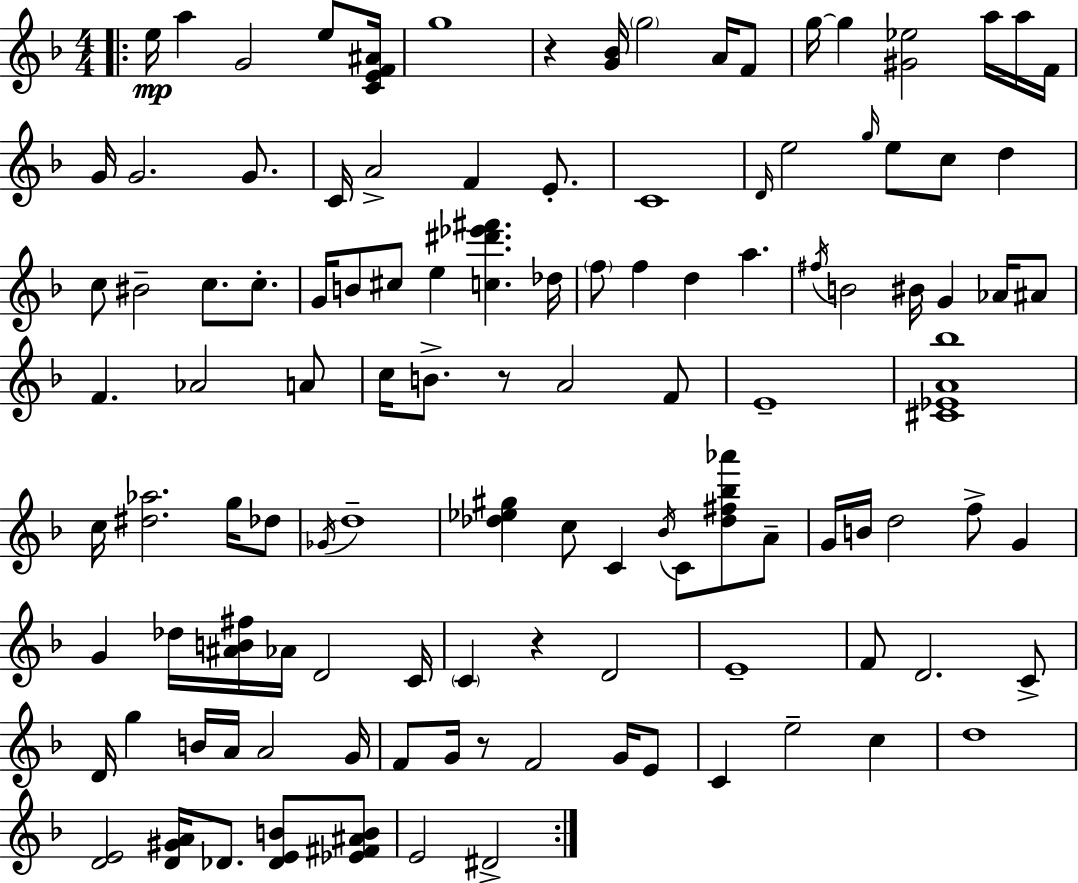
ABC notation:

X:1
T:
M:4/4
L:1/8
K:F
|: !mp!e/2 a2 G4 e [CEF^A]/2 | g8 | z2 [GB]/2 g4 A/2 F | g/2- g2 [^G_e]4 a/2 a/2 F/2 |
G/2 G6 G3/2 | C/2 !accent!A4 F2 .E3/2 | C8 | {D/2} e4 {g/2} e c d2 |
c !tenuto!^B4 c3/2 .c3/2 | G/2 =B ^c e2 [=c^d'_e'^f']3 _d/2 | f f2 d2 a3 | {/^f/2} =B4 ^B/2 G2 _A/2 ^A |
F3 _A4 =A | c/2 !accent!=B3/2 z A4 F | !tenuto!E8 | [^C_EAb]8 |
c/2 [^d_a]6 g/2 _d | {/_G/2} !tenuto!d8 | [_d_e^g]2 c C2 {/B/2} C [_d^fb_a'] !tenuto!=A | G/2 =B/2 d4 !accent!f G2 |
G2 _d/2 [^A=B^f]/2 _A/2 =D4 C/2 | C2 z2 D4 | !tenuto!E8 | F D6 !accent!C |
D/2 g2 =B/2 A/2 A4 G/2 | F G/2 z F4 G/2 E | C2 !tenuto!e4 c2 | d8 |
[DE]4 [D^GA]/2 _D3/2 [_DE=B] [_E^F^A=B] | E4 !accent!^D4 :|